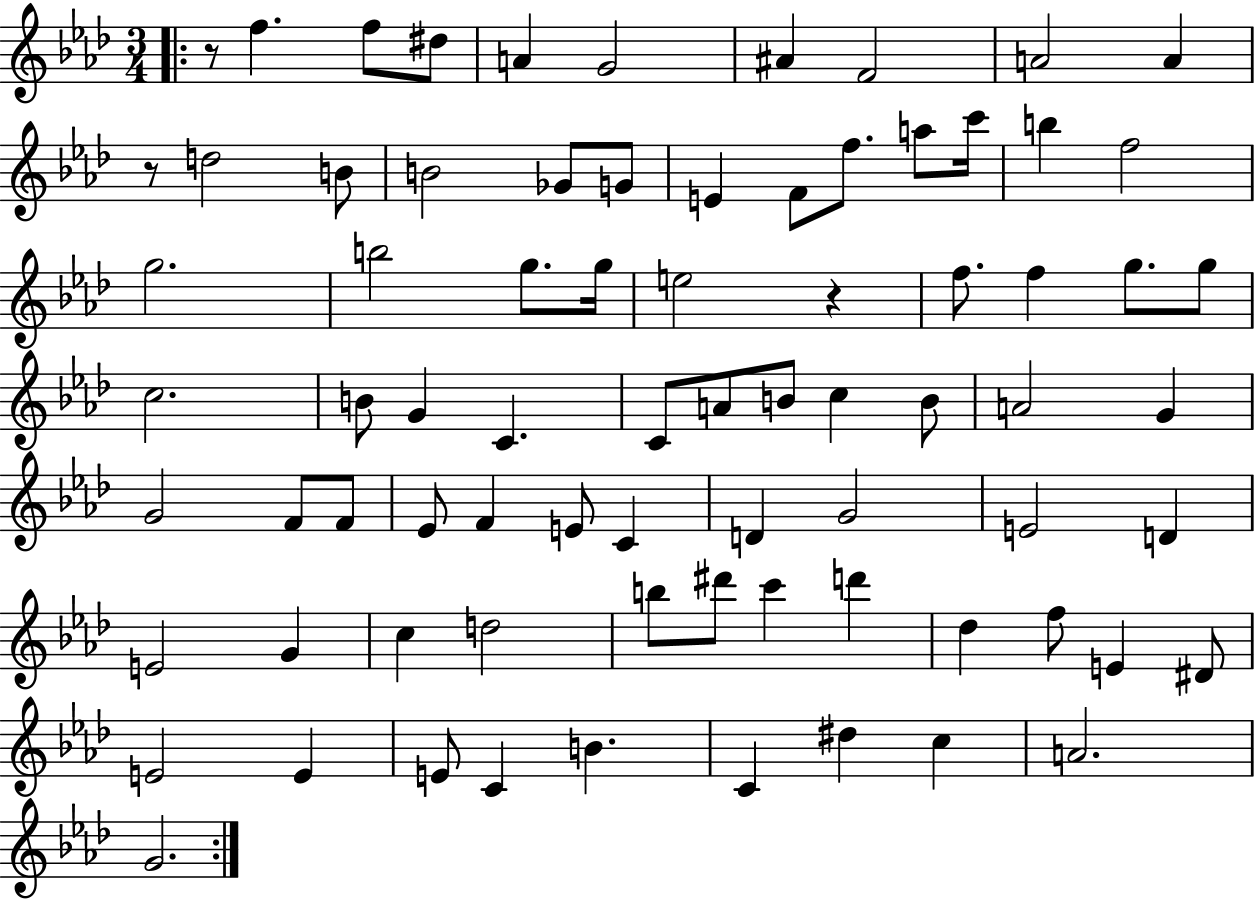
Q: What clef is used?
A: treble